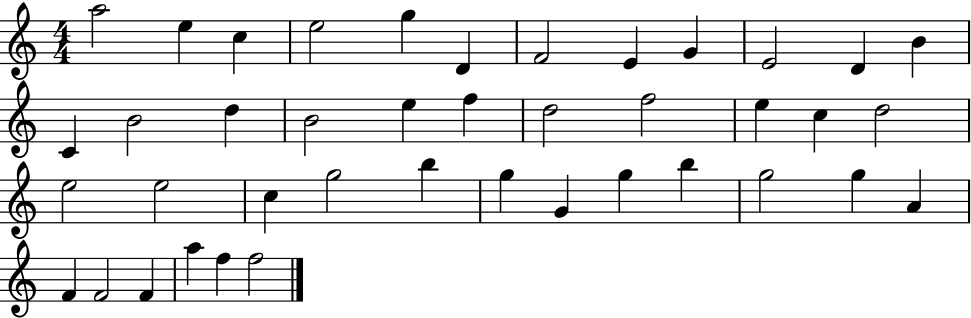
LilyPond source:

{
  \clef treble
  \numericTimeSignature
  \time 4/4
  \key c \major
  a''2 e''4 c''4 | e''2 g''4 d'4 | f'2 e'4 g'4 | e'2 d'4 b'4 | \break c'4 b'2 d''4 | b'2 e''4 f''4 | d''2 f''2 | e''4 c''4 d''2 | \break e''2 e''2 | c''4 g''2 b''4 | g''4 g'4 g''4 b''4 | g''2 g''4 a'4 | \break f'4 f'2 f'4 | a''4 f''4 f''2 | \bar "|."
}